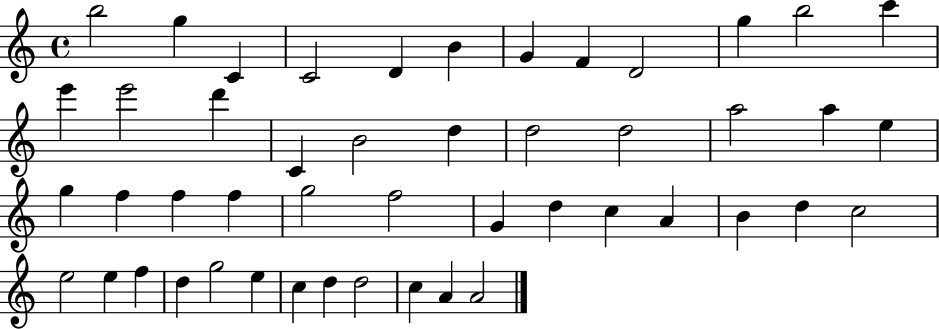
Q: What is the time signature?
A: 4/4